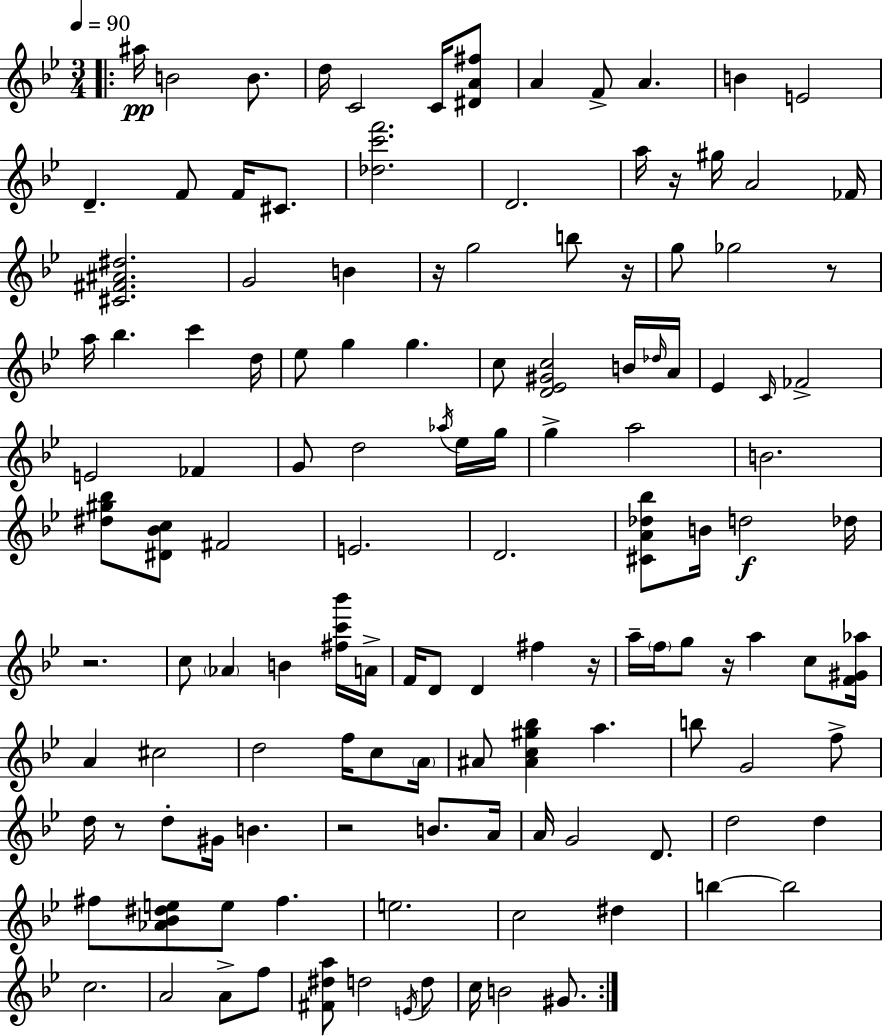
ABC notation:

X:1
T:
M:3/4
L:1/8
Q:1/4=90
K:Gm
|: !pp!^a/2 =B4 =B3/2 | d/2 C4 C/2 [^DA^f] | A2 !accent!F A3 | =B2 =E4 |
!tenuto!D3 F F/2 ^C3/2 | [_dc'f']6 | D6 | a/2 z/2 ^g/2 A4 _F/2 |
[^C^F^A^d]6 | G4 =B2 | z/2 g4 =b z/2 | g _g4 z |
a/2 b3 c'2 d/2 | e g2 g3 | c [DE^Gc]4 =B/2 {_d/2} A/2 | E2 {C/2} !accent!_F4 |
=E4 _F2 | G d4 {/_a/2} e/2 g/2 | !accent!g2 a4 | =B6 |
[^d^gb] [^DBc] ^F4 | =E6 | D6 | [^CA_db] =B/2 !f!=d4 _d/2 |
z6 | c _A2 =B2 [^fc'_b']/2 !accent!=A/2 | F/2 D D2 ^f2 z/2 | !tenuto!a/2 f/2 g z/2 a2 c [F^G_a]/2 |
A2 ^c4 | d4 f/2 c A/2 | ^A [^Ac^gb]2 =a3 | =b G4 !accent!f |
d/2 z .d ^G/2 =B3 | z4 =B3/2 A/2 | A/2 G4 D3/2 | d4 d2 |
^f [_AB^d=e] =e ^f3 | =e6 | c4 ^d2 | =b2- =b4 |
c6 | A4 !accent!A f | [^F^da] =d4 {/=E/2} =d | c/2 =B4 ^G3/2 :|